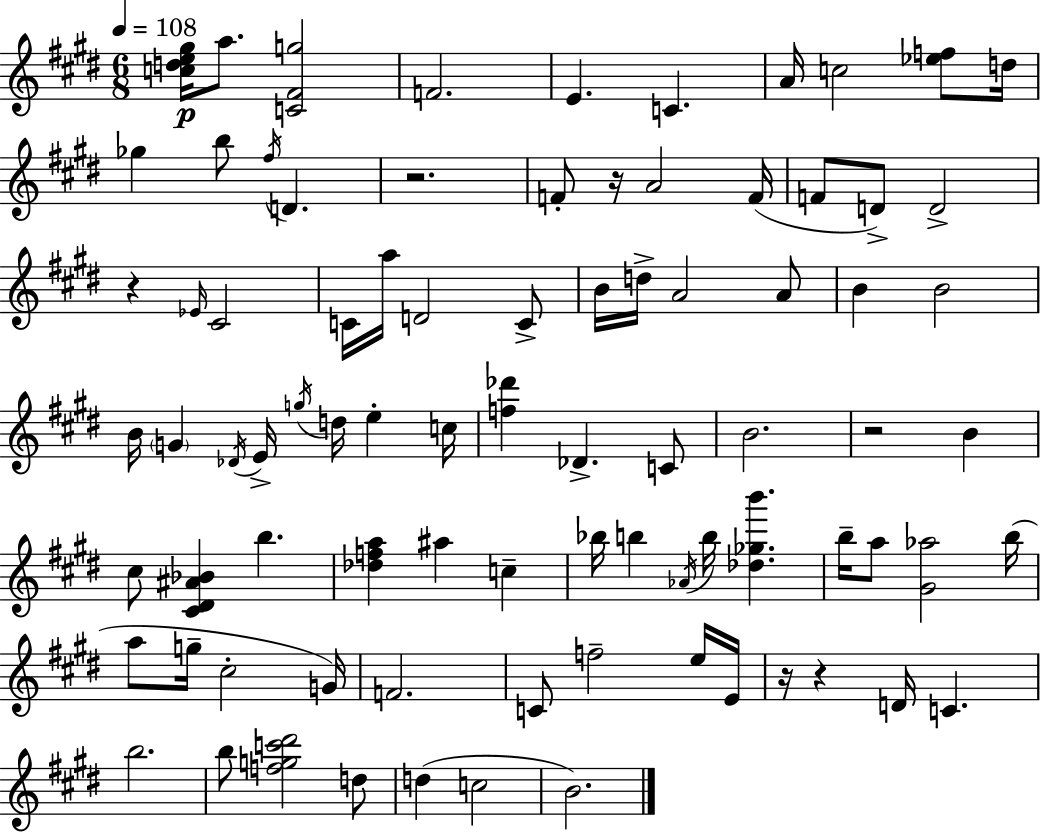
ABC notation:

X:1
T:
M:6/8
L:1/8
Q:1/4=108
K:E
!p![=c=deg]/2 a3/2 [=CF=g]4 | =F6 | E3 =C3 | A/2 =c4 [_e=f] =d/2 |
_g2 b {/f/2} =D3 | z6 | .=F z/2 A4 (=F/2 | =F !accent!=D) !accent!=D4 |
z2 {_E/2} C4 | =C/2 a/2 =D4 !accent!=C | B/2 !accent!=d/2 A4 A | B2 B4 |
B/2 =G2 {/_D/2} !accent!E/2 {/=g/2} =d/2 .e2 =c/2 | [=f_d']2 !accent!_D3 =C | B6 | z4 B2 |
c [CD^A_B]2 =b3 | [_d=fa]2 ^a2 !tenuto!=c2 | _b/2 =b2 {/_A/2} =b/2 [_d_g=b']3 | !tenuto!b/2 a [G_a]4 (b/2 |
a !tenuto!=g/2 .c4 =G/2) | =F6 | =C !tenuto!=f4 e/2 E/2 | z/2 z2 =D/2 =C3 |
b6 | b [=f=g=c'd']4 =d | (=d2 =c4 | B6) |]